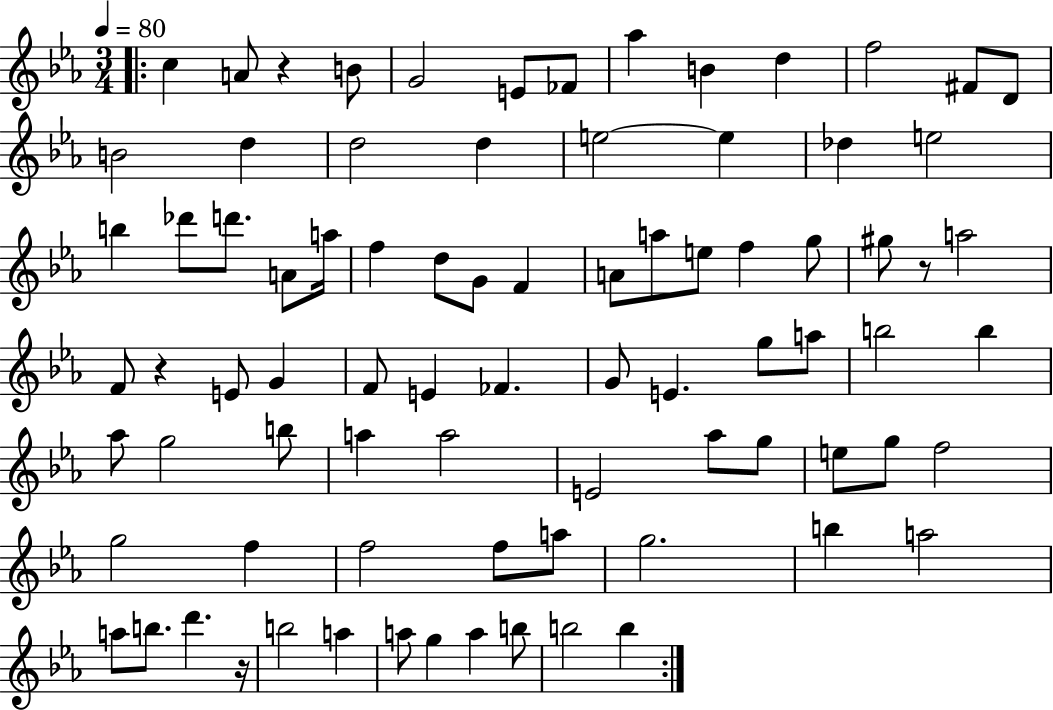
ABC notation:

X:1
T:
M:3/4
L:1/8
Q:1/4=80
K:Eb
|: c2 =A z2 =B | G4 =E _F | a2 =B2 d2 | f4 ^F D |
=B4 d2 | d4 d2 | =e4- =e2 | _d2 =e4 |
=b2 _d' =d'3/2 =A =a/2 | f2 d G F2 | =A =a =e f2 g | ^g z =a4 |
F z2 =E G2 | F =E2 _F3 | G =E3 g =a | =b4 =b2 |
a g4 =b | =a2 =a4 | =E4 a g | =e g f4 |
g4 f2 | f4 f =a | g6 | =b2 =a4 |
=a =b3/2 d'3 z/2 | =b4 =a2 | =a g2 =a2 =b | =b4 =b2 :|